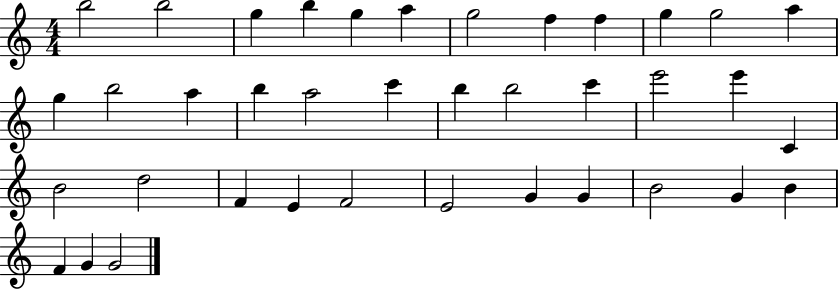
B5/h B5/h G5/q B5/q G5/q A5/q G5/h F5/q F5/q G5/q G5/h A5/q G5/q B5/h A5/q B5/q A5/h C6/q B5/q B5/h C6/q E6/h E6/q C4/q B4/h D5/h F4/q E4/q F4/h E4/h G4/q G4/q B4/h G4/q B4/q F4/q G4/q G4/h